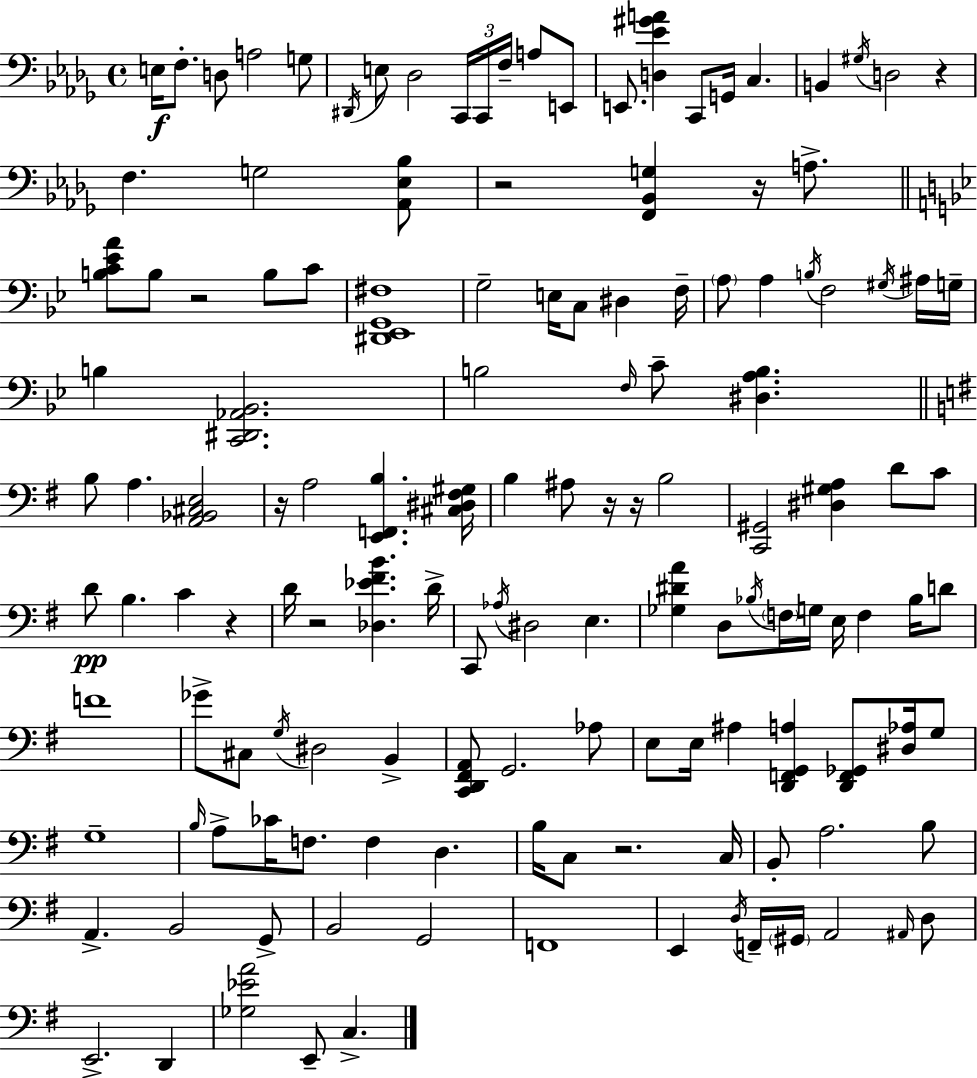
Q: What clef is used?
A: bass